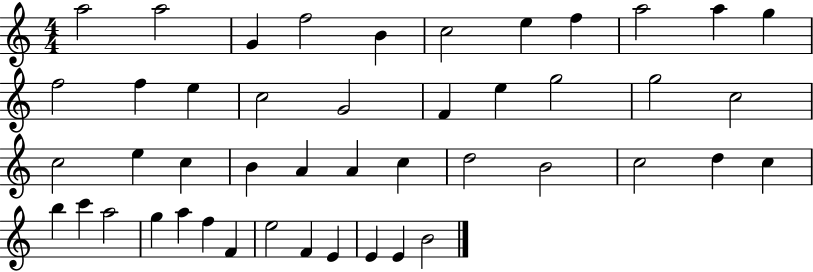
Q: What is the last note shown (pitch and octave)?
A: B4